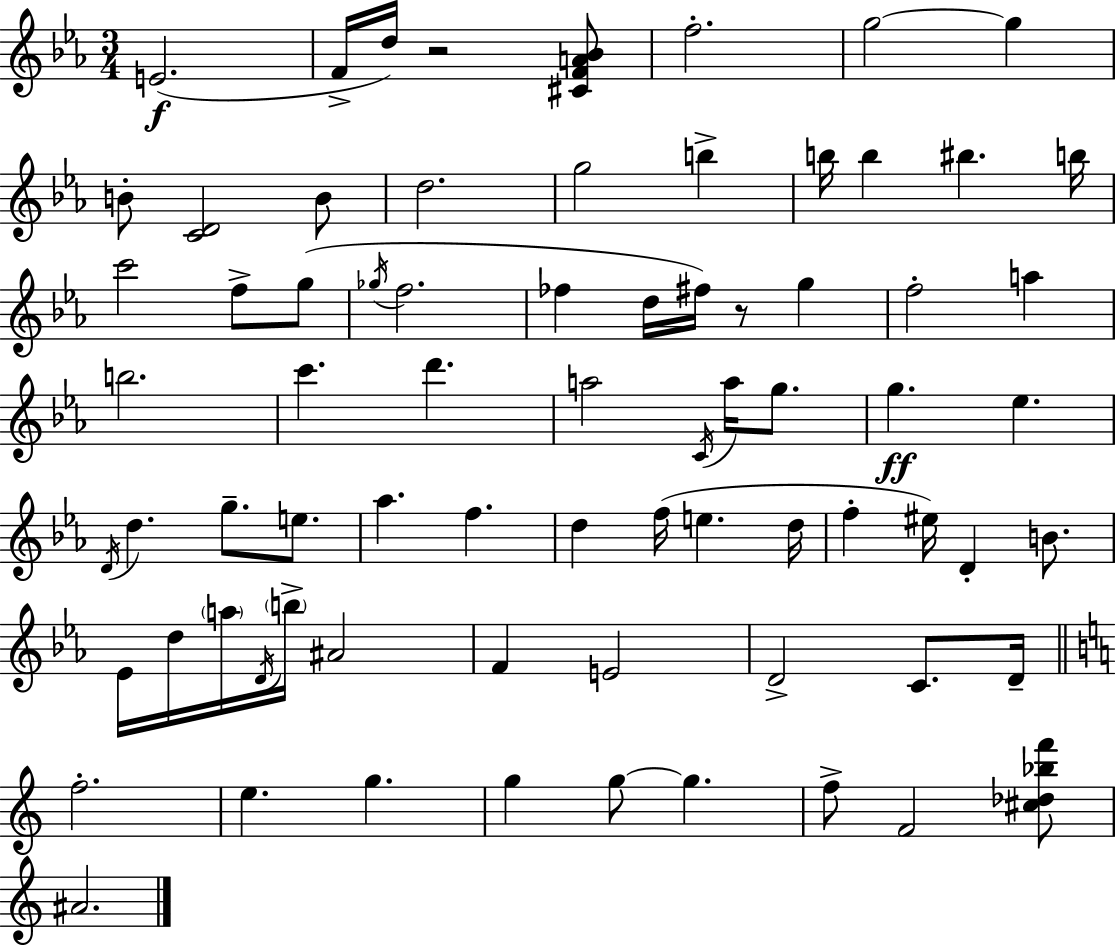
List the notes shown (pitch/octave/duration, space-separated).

E4/h. F4/s D5/s R/h [C#4,F4,A4,Bb4]/e F5/h. G5/h G5/q B4/e [C4,D4]/h B4/e D5/h. G5/h B5/q B5/s B5/q B#5/q. B5/s C6/h F5/e G5/e {Gb5/s} F5/h. Fb5/q D5/s F#5/s R/e G5/q F5/h A5/q B5/h. C6/q. D6/q. A5/h {C4/s} A5/s G5/e. G5/q. Eb5/q. {D4/s} D5/q. G5/e. E5/e. Ab5/q. F5/q. D5/q F5/s E5/q. D5/s F5/q E#5/s D4/q B4/e. Eb4/s D5/s A5/s {D4/s} B5/s A#4/h F4/q E4/h D4/h C4/e. D4/s F5/h. E5/q. G5/q. G5/q G5/e G5/q. F5/e F4/h [C#5,Db5,Bb5,F6]/e A#4/h.